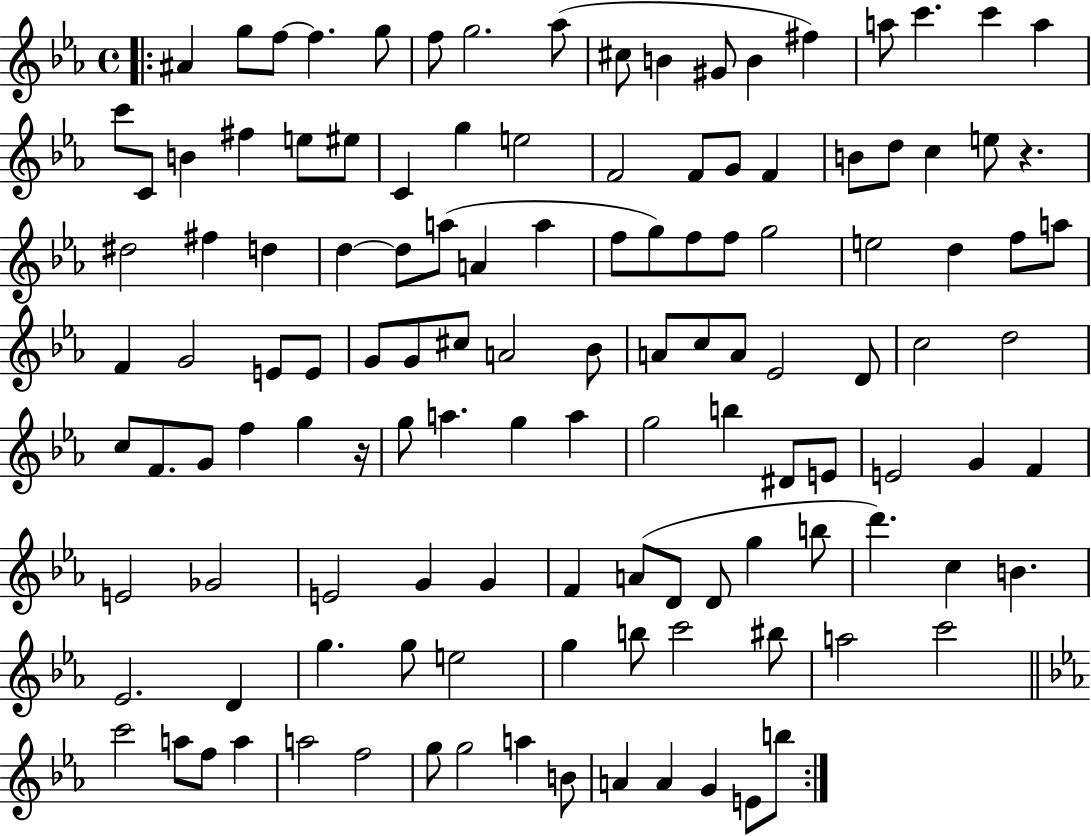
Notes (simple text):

A#4/q G5/e F5/e F5/q. G5/e F5/e G5/h. Ab5/e C#5/e B4/q G#4/e B4/q F#5/q A5/e C6/q. C6/q A5/q C6/e C4/e B4/q F#5/q E5/e E#5/e C4/q G5/q E5/h F4/h F4/e G4/e F4/q B4/e D5/e C5/q E5/e R/q. D#5/h F#5/q D5/q D5/q D5/e A5/e A4/q A5/q F5/e G5/e F5/e F5/e G5/h E5/h D5/q F5/e A5/e F4/q G4/h E4/e E4/e G4/e G4/e C#5/e A4/h Bb4/e A4/e C5/e A4/e Eb4/h D4/e C5/h D5/h C5/e F4/e. G4/e F5/q G5/q R/s G5/e A5/q. G5/q A5/q G5/h B5/q D#4/e E4/e E4/h G4/q F4/q E4/h Gb4/h E4/h G4/q G4/q F4/q A4/e D4/e D4/e G5/q B5/e D6/q. C5/q B4/q. Eb4/h. D4/q G5/q. G5/e E5/h G5/q B5/e C6/h B#5/e A5/h C6/h C6/h A5/e F5/e A5/q A5/h F5/h G5/e G5/h A5/q B4/e A4/q A4/q G4/q E4/e B5/e